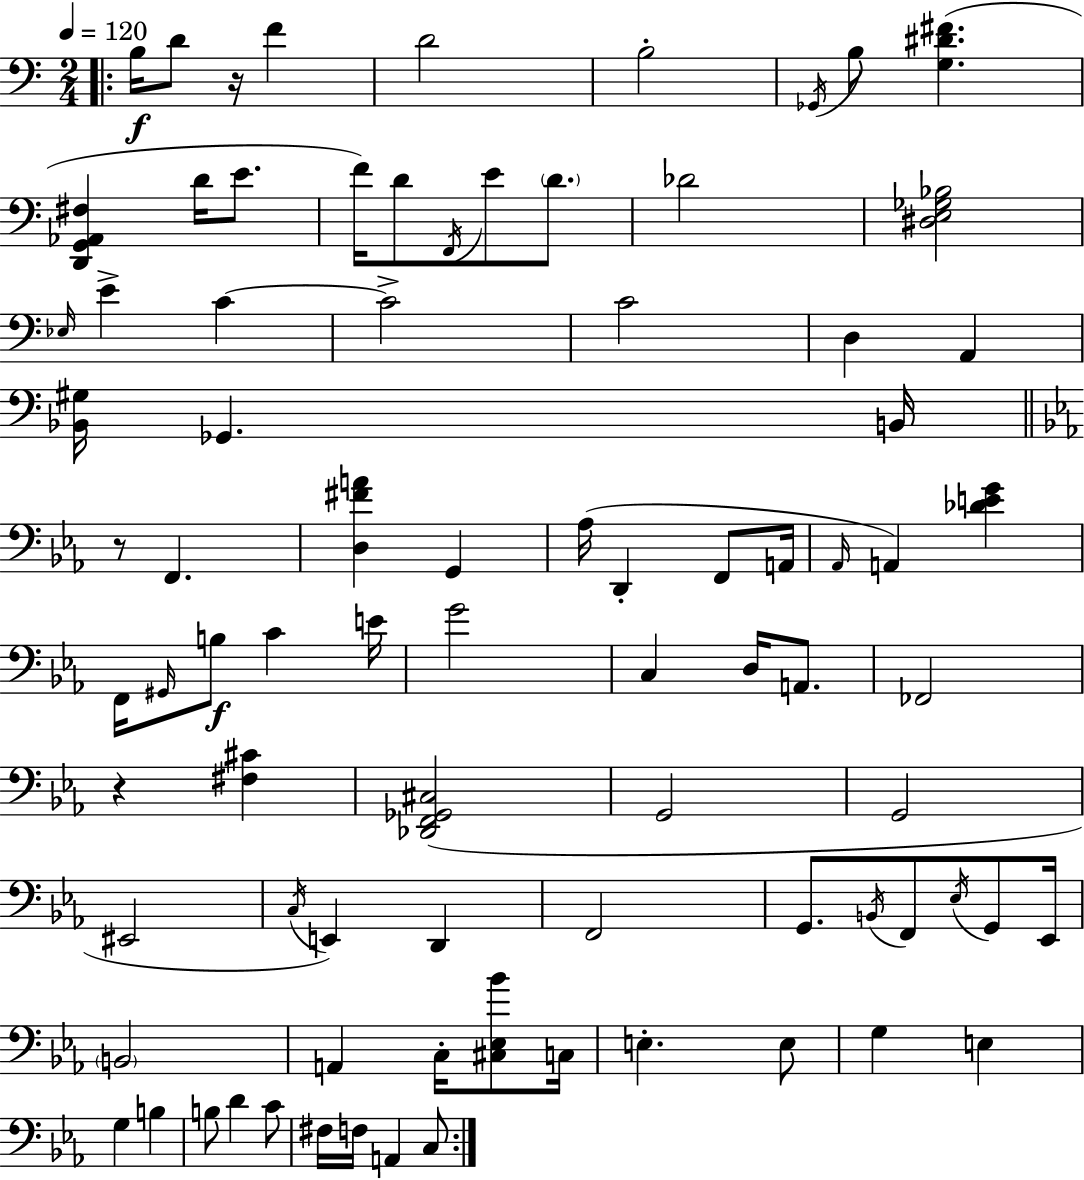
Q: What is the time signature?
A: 2/4